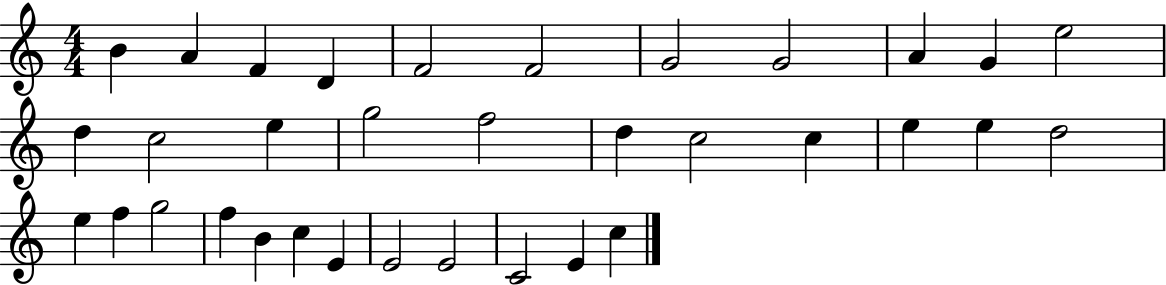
B4/q A4/q F4/q D4/q F4/h F4/h G4/h G4/h A4/q G4/q E5/h D5/q C5/h E5/q G5/h F5/h D5/q C5/h C5/q E5/q E5/q D5/h E5/q F5/q G5/h F5/q B4/q C5/q E4/q E4/h E4/h C4/h E4/q C5/q